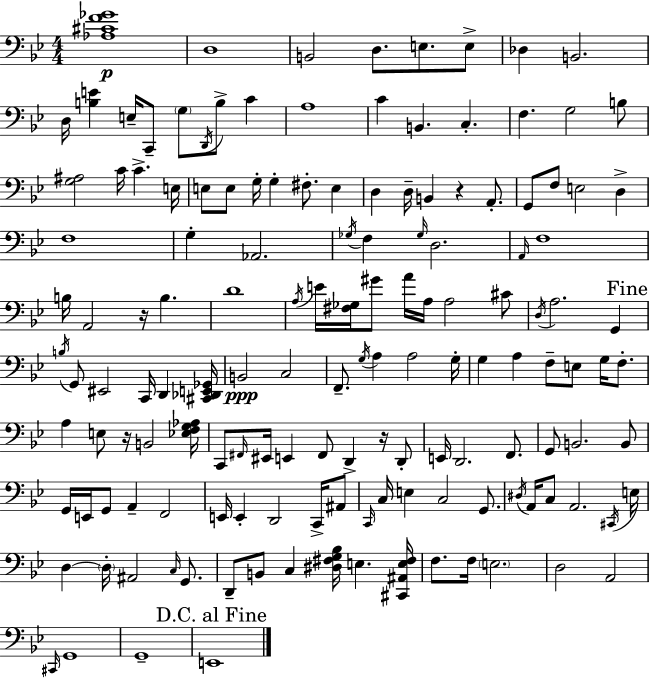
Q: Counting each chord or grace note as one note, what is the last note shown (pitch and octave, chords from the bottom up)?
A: E2